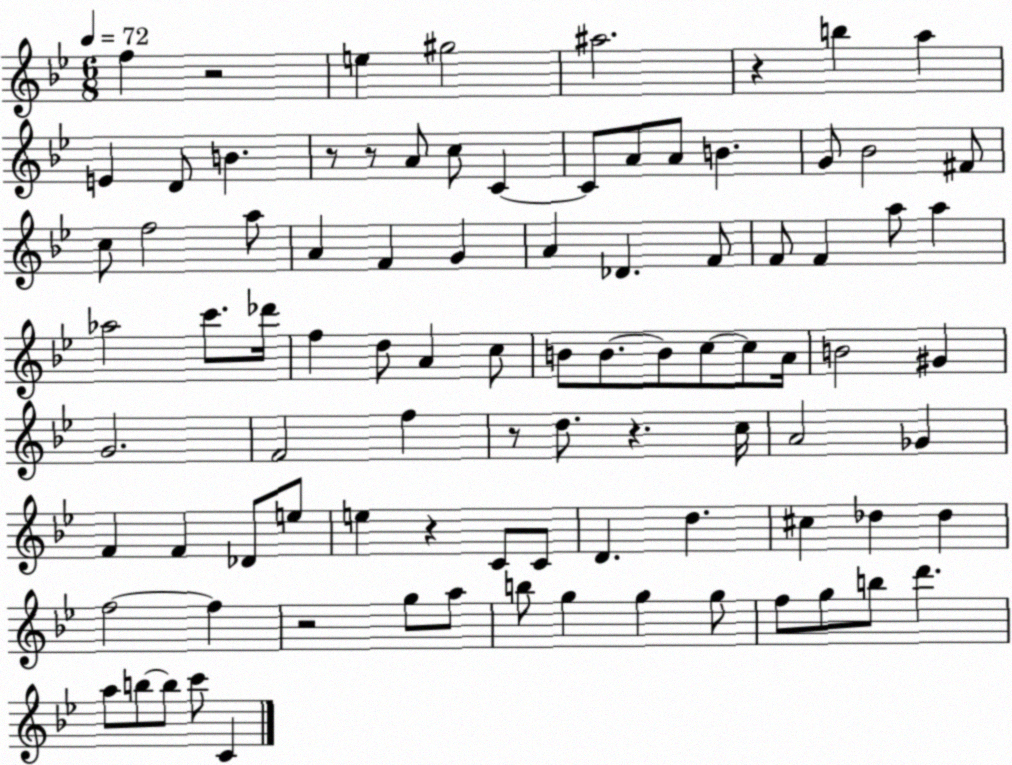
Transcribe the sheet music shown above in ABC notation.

X:1
T:
M:6/8
L:1/8
Q:1/4=72
K:Bb
f2 z4 | =e2 ^g4 | ^a6 | z2 =b2 a2 |
=E2 D =B3 | z z A c C2- | C A A =B3 | G B4 ^F |
c f4 a | A2 F2 G2 | A2 _D3 F | F F2 a a2 |
_a4 c'3/2 _d'/2 | f2 d A2 c | =B =B3/2- =B c- c A/2 | =B4 ^G2 |
G6 | F4 f2 | z d3/2 z3 c/2 | A4 _G2 |
F2 F2 _D =e | =e2 z2 C C | D3 d3 | ^c2 _d2 _d2 |
f4- f2 | z4 g a | =b g2 g2 g | f g =b d'3 |
a =b- =b c' C2 |]